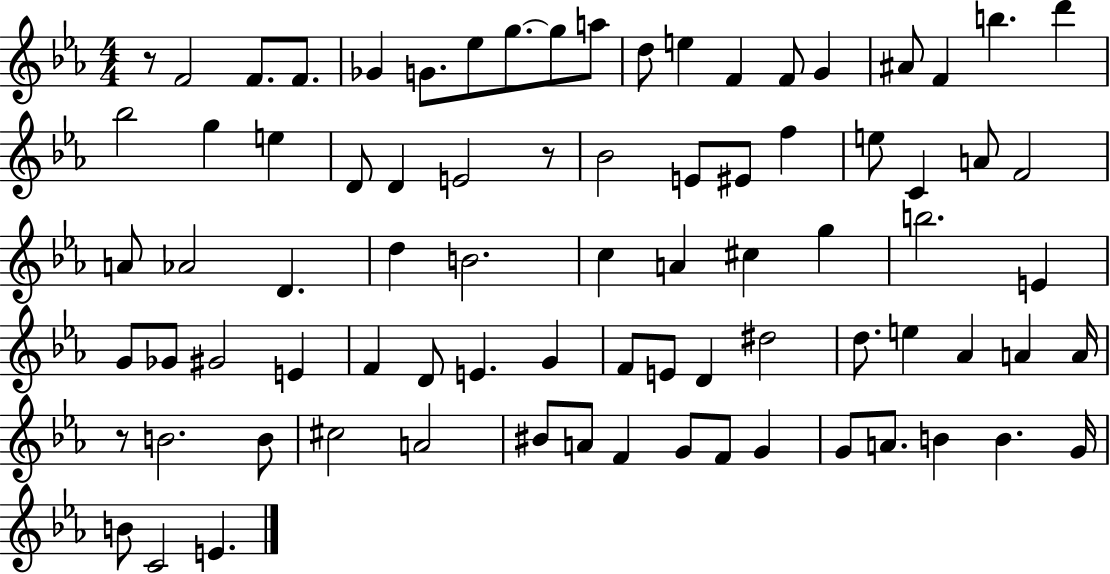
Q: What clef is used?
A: treble